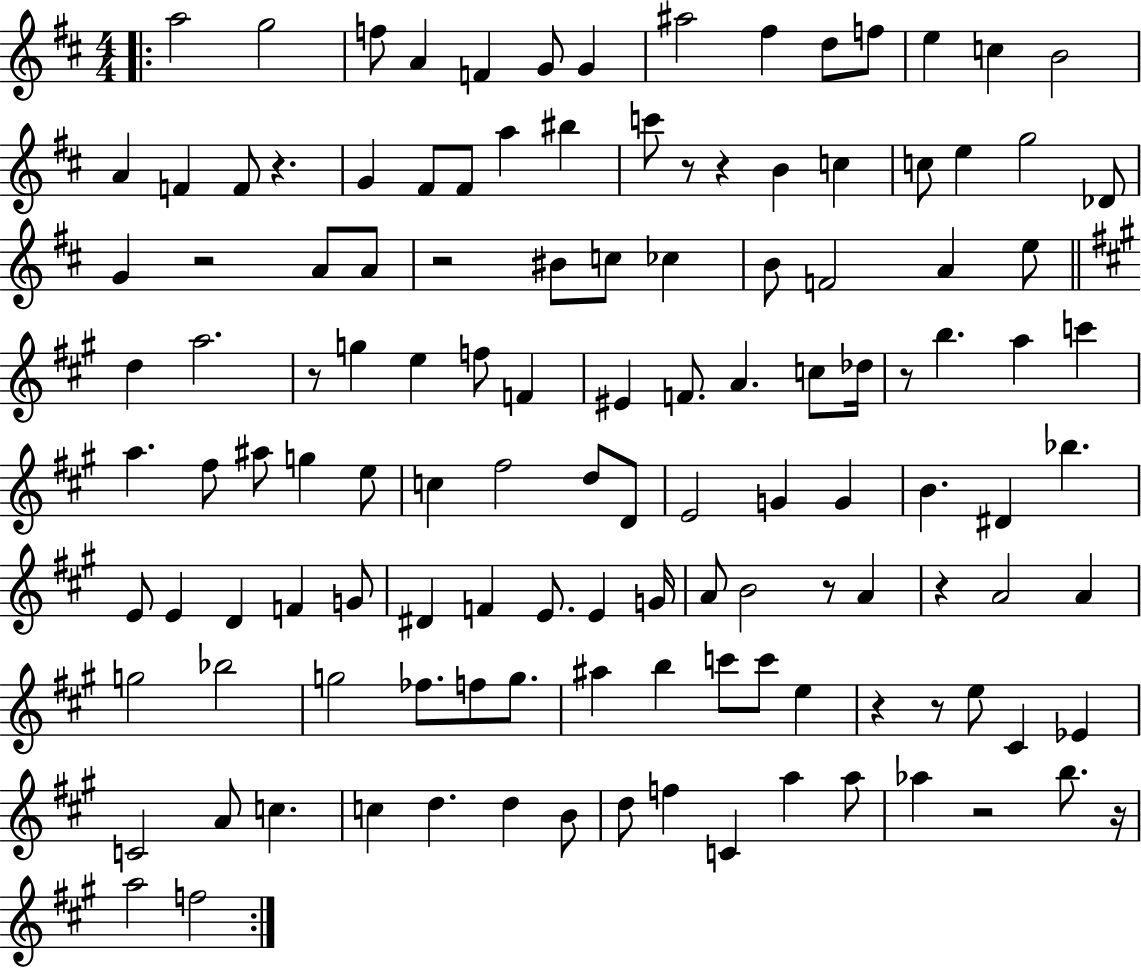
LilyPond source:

{
  \clef treble
  \numericTimeSignature
  \time 4/4
  \key d \major
  \repeat volta 2 { \bar ".|:" a''2 g''2 | f''8 a'4 f'4 g'8 g'4 | ais''2 fis''4 d''8 f''8 | e''4 c''4 b'2 | \break a'4 f'4 f'8 r4. | g'4 fis'8 fis'8 a''4 bis''4 | c'''8 r8 r4 b'4 c''4 | c''8 e''4 g''2 des'8 | \break g'4 r2 a'8 a'8 | r2 bis'8 c''8 ces''4 | b'8 f'2 a'4 e''8 | \bar "||" \break \key a \major d''4 a''2. | r8 g''4 e''4 f''8 f'4 | eis'4 f'8. a'4. c''8 des''16 | r8 b''4. a''4 c'''4 | \break a''4. fis''8 ais''8 g''4 e''8 | c''4 fis''2 d''8 d'8 | e'2 g'4 g'4 | b'4. dis'4 bes''4. | \break e'8 e'4 d'4 f'4 g'8 | dis'4 f'4 e'8. e'4 g'16 | a'8 b'2 r8 a'4 | r4 a'2 a'4 | \break g''2 bes''2 | g''2 fes''8. f''8 g''8. | ais''4 b''4 c'''8 c'''8 e''4 | r4 r8 e''8 cis'4 ees'4 | \break c'2 a'8 c''4. | c''4 d''4. d''4 b'8 | d''8 f''4 c'4 a''4 a''8 | aes''4 r2 b''8. r16 | \break a''2 f''2 | }
}